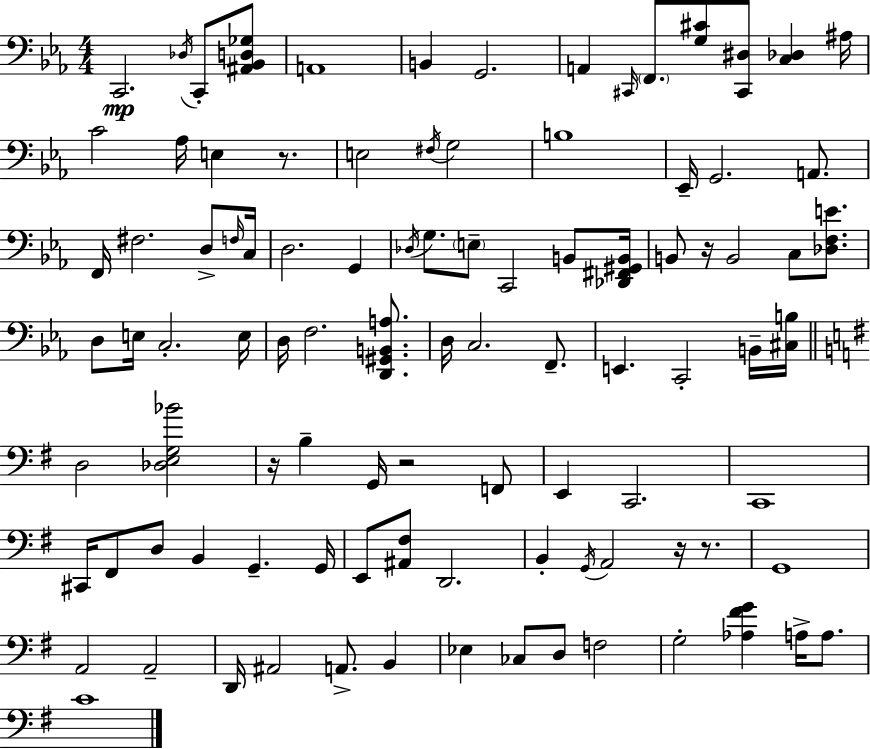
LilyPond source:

{
  \clef bass
  \numericTimeSignature
  \time 4/4
  \key c \minor
  c,2.\mp \acciaccatura { des16 } c,8-. <ais, bes, d ges>8 | a,1 | b,4 g,2. | a,4 \grace { cis,16 } \parenthesize f,8. <g cis'>8 <cis, dis>8 <c des>4 ais16 | \break c'2 aes16 e4 r8. | e2 \acciaccatura { fis16 } g2 | b1 | ees,16-- g,2. a,8. | \break f,16 fis2. d8-> \grace { f16 } c16 | d2. g,4 | \acciaccatura { des16 } g8. \parenthesize e8-- c,2 b,8 <des, fis, gis, b,>16 | b,8 r16 b,2 c8 <des f e'>8. | \break d8 e16 c2.-. e16 | d16 f2. <d, gis, b, a>8. | d16 c2. f,8.-- | e,4. c,2-. b,16-- <cis b>16 | \break \bar "||" \break \key g \major d2 <des e g bes'>2 | r16 b4-- g,16 r2 f,8 | e,4 c,2. | c,1 | \break cis,16 fis,8 d8 b,4 g,4.-- g,16 | e,8 <ais, fis>8 d,2. | b,4-. \acciaccatura { g,16 } a,2 r16 r8. | g,1 | \break a,2 a,2-- | d,16 ais,2 a,8.-> b,4 | ees4 ces8 d8 f2 | g2-. <aes fis' g'>4 a16-> a8. | \break c'1 | \bar "|."
}